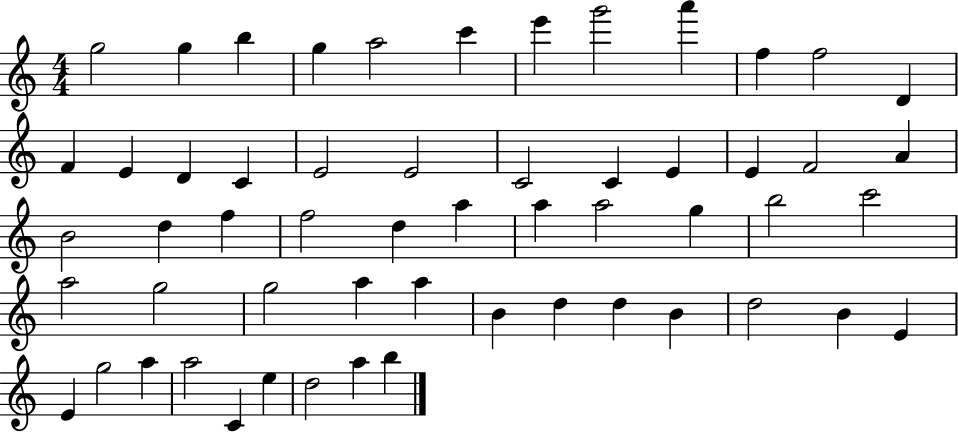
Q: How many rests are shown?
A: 0